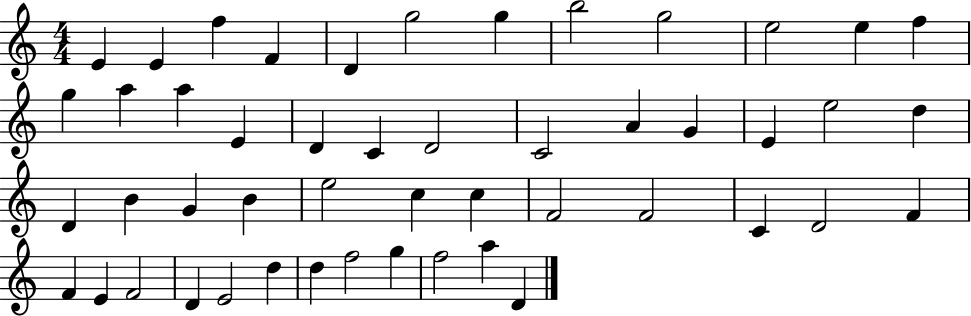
X:1
T:
M:4/4
L:1/8
K:C
E2 E2 f2 F2 | D2 g4 g2 | b4 g4 | e4 e2 f2 |
g2 a2 a2 E2 | D2 C2 D4 | C4 A2 G2 | E2 e4 d2 |
D2 B2 G2 B2 | e4 c2 c2 | F4 F4 | C2 D4 F2 |
F2 E2 F4 | D2 E4 d2 | d2 f4 g2 | f4 a2 D2 |]